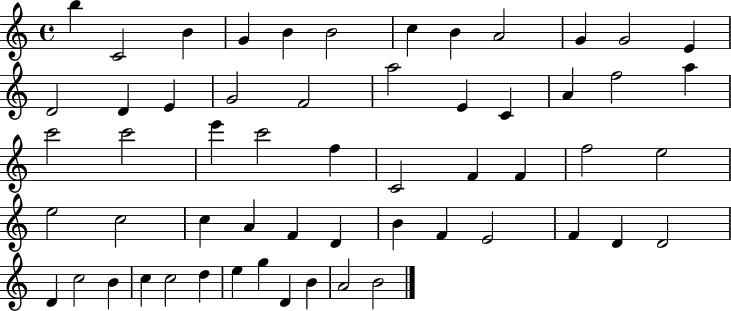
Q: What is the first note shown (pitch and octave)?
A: B5